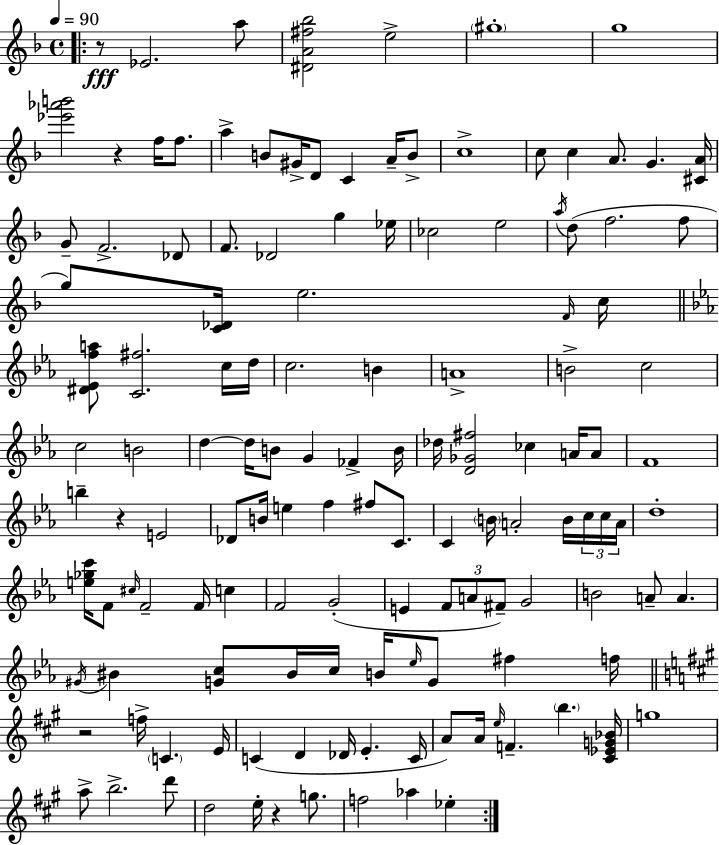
X:1
T:
M:C
L:1/8
Q:1/4=90
K:Dm
|: !fff!z _E6 a | [^DA^fb]4 !accent!e4 | .^g8 | g8 |
[_e'_a'=b']4 z2 f/2 f3/2 | !accent!a2 =B !accent!^G/2 D C2 !tenuto!A/2 !accent!=B | !accent!c8 | c c2 A3/2 G3 [^CA]/2 |
!tenuto!G !accent!F6 _D | F3/2 _D4 g2 _e/2 | _c4 e4 | {/a/2} (d f6 f |
g) [C_D]/2 e6 {F/2} c/2 ||
K:Eb
[^DEf=a] [C^f]6 c/2 =d/2 | c6 =B2 | !accent!=A8 | !accent!=B4 c4 |
c4 =B4 | d2- d/2 =B G2 !accent!_F2 =B/2 | _d/2 [=D_G^f]4 _c2 =A/2 =A | F8 |
!tenuto!=b2 z2 =E4 | _D =B/2 =e2 f2 ^f C3/2 | C2 =B/2 .=A4 =B/2 (3c/2 c/2 =A/2 | .d8 |
[=e_gc']/2 F {^c/2} !tenuto!F4 F/2 =c2 | F4 (.G4 | =E2 (3F =A !tenuto!^F) G4 | =B4 !tenuto!=A =A3 |
{/^G/2} ^B2 [=Gc] ^B/2 c/2 =B/2 {e/2} =G ^f2 =f/2 ||
K:A
z4 !accent!=f/2 =C3 E/2 | (=C2 D2 _D/2 .E3 =C/2 | A) A/2 {e/2} !tenuto!=F3 b3 [C_E=G_B]/2 | =g8 |
!accent!a !accent!b6 d' | d4 .e/2 z2 =g3/2 | =f4 _a2 ._e2 :|